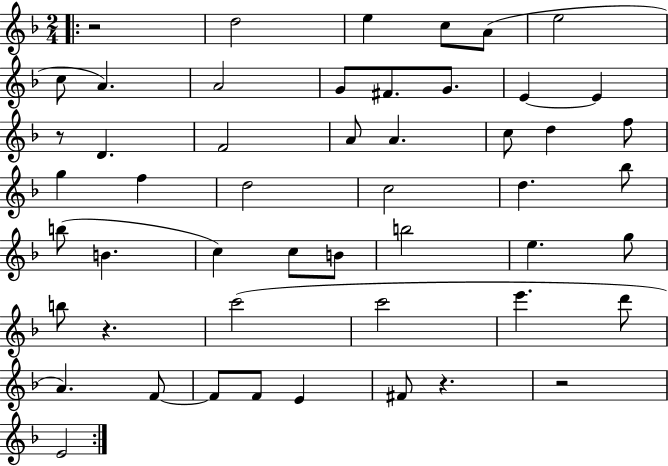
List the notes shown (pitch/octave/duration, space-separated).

R/h D5/h E5/q C5/e A4/e E5/h C5/e A4/q. A4/h G4/e F#4/e. G4/e. E4/q E4/q R/e D4/q. F4/h A4/e A4/q. C5/e D5/q F5/e G5/q F5/q D5/h C5/h D5/q. Bb5/e B5/e B4/q. C5/q C5/e B4/e B5/h E5/q. G5/e B5/e R/q. C6/h C6/h E6/q. D6/e A4/q. F4/e F4/e F4/e E4/q F#4/e R/q. R/h E4/h